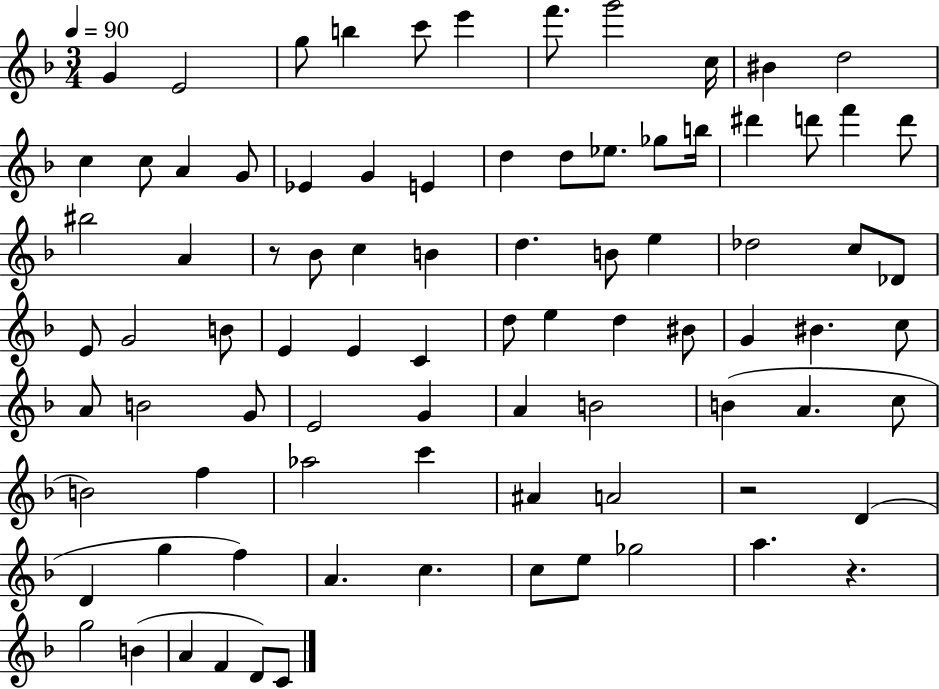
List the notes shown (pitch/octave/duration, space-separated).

G4/q E4/h G5/e B5/q C6/e E6/q F6/e. G6/h C5/s B#4/q D5/h C5/q C5/e A4/q G4/e Eb4/q G4/q E4/q D5/q D5/e Eb5/e. Gb5/e B5/s D#6/q D6/e F6/q D6/e B#5/h A4/q R/e Bb4/e C5/q B4/q D5/q. B4/e E5/q Db5/h C5/e Db4/e E4/e G4/h B4/e E4/q E4/q C4/q D5/e E5/q D5/q B#4/e G4/q B#4/q. C5/e A4/e B4/h G4/e E4/h G4/q A4/q B4/h B4/q A4/q. C5/e B4/h F5/q Ab5/h C6/q A#4/q A4/h R/h D4/q D4/q G5/q F5/q A4/q. C5/q. C5/e E5/e Gb5/h A5/q. R/q. G5/h B4/q A4/q F4/q D4/e C4/e